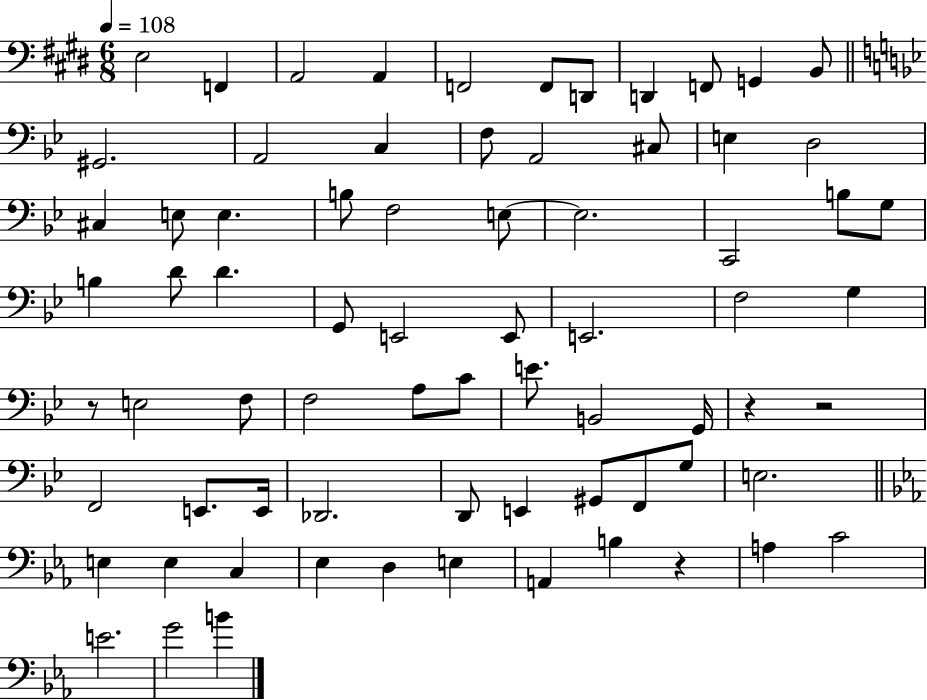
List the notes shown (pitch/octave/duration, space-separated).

E3/h F2/q A2/h A2/q F2/h F2/e D2/e D2/q F2/e G2/q B2/e G#2/h. A2/h C3/q F3/e A2/h C#3/e E3/q D3/h C#3/q E3/e E3/q. B3/e F3/h E3/e E3/h. C2/h B3/e G3/e B3/q D4/e D4/q. G2/e E2/h E2/e E2/h. F3/h G3/q R/e E3/h F3/e F3/h A3/e C4/e E4/e. B2/h G2/s R/q R/h F2/h E2/e. E2/s Db2/h. D2/e E2/q G#2/e F2/e G3/e E3/h. E3/q E3/q C3/q Eb3/q D3/q E3/q A2/q B3/q R/q A3/q C4/h E4/h. G4/h B4/q